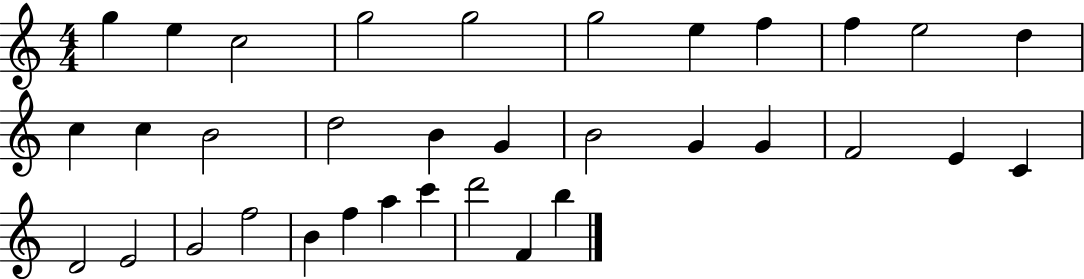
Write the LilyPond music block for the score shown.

{
  \clef treble
  \numericTimeSignature
  \time 4/4
  \key c \major
  g''4 e''4 c''2 | g''2 g''2 | g''2 e''4 f''4 | f''4 e''2 d''4 | \break c''4 c''4 b'2 | d''2 b'4 g'4 | b'2 g'4 g'4 | f'2 e'4 c'4 | \break d'2 e'2 | g'2 f''2 | b'4 f''4 a''4 c'''4 | d'''2 f'4 b''4 | \break \bar "|."
}